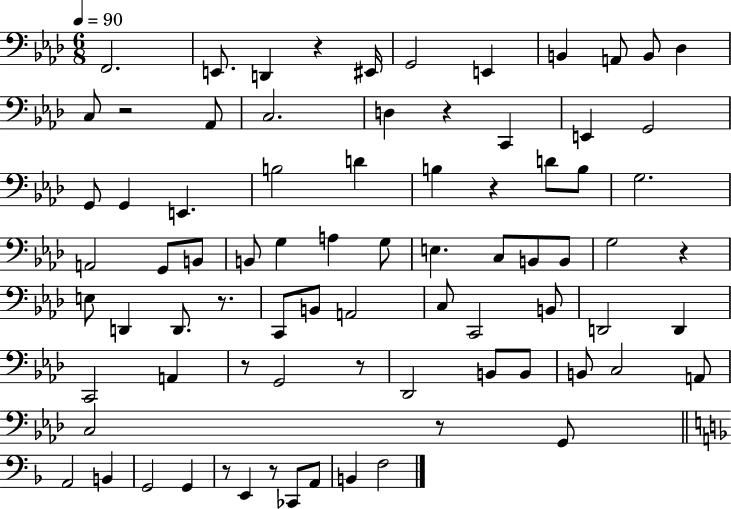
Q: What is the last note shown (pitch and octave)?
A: F3